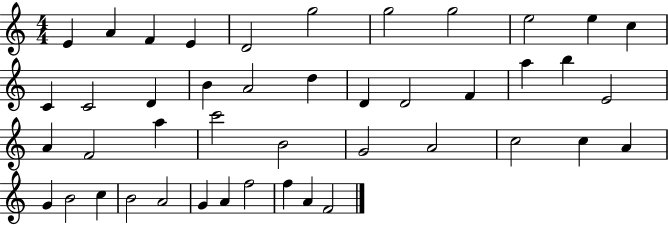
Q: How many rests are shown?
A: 0